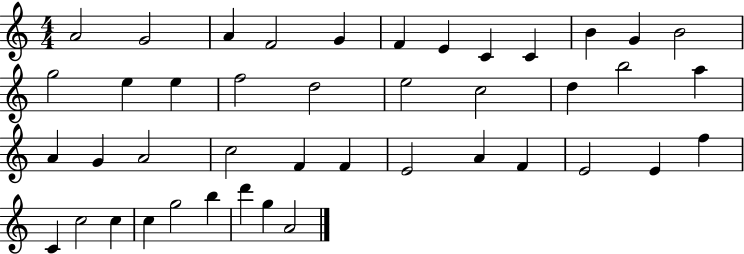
{
  \clef treble
  \numericTimeSignature
  \time 4/4
  \key c \major
  a'2 g'2 | a'4 f'2 g'4 | f'4 e'4 c'4 c'4 | b'4 g'4 b'2 | \break g''2 e''4 e''4 | f''2 d''2 | e''2 c''2 | d''4 b''2 a''4 | \break a'4 g'4 a'2 | c''2 f'4 f'4 | e'2 a'4 f'4 | e'2 e'4 f''4 | \break c'4 c''2 c''4 | c''4 g''2 b''4 | d'''4 g''4 a'2 | \bar "|."
}